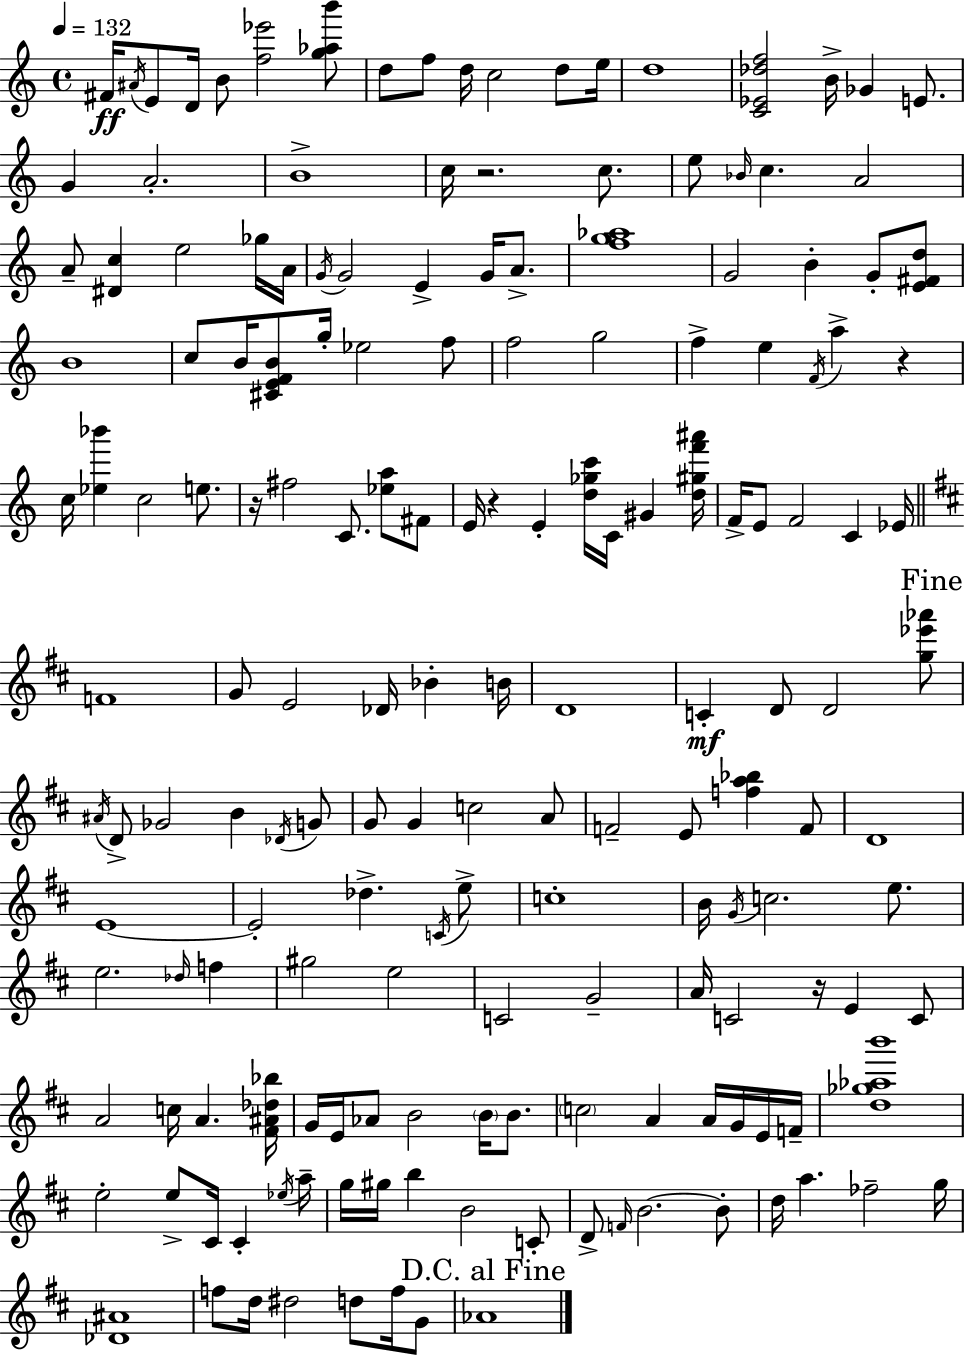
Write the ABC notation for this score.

X:1
T:
M:C
L:1/8
Q:1/4=132
K:Am
!ff!^F/2 {/^A/2} E D/2 B [=f_e']4 [g_ab'] | d f d/2 c4 d e/2 | d8 | [C_E_df]4 !accent!B/2 _G2 =E3/2 |
G2 .A6 | !accent!B8 | c/2 z6 c3/2 | e {_B/2} c3 A4 |
!tenuto!A [^Dc]2 e4 _g/2 A/2 | {/G/2} G4 !accent!E2 G/2 !accent!A3/2 | [fg_a]8 | G4 .B2 .G [E^Fd] |
B8 | c B/2 [^CEFB] .g/2 _e4 f | f4 g4 | !accent!f2 e2 {/F/2} !accent!a2 z2 |
c/2 [_e_b']2 c4 =e3/2 | z/2 ^f4 C3/2 [_ea] ^F | E/2 z2 .E2 [d_gc']/2 C/2 ^G2 [d^gf'^a']/2 | !accent!F/2 E F4 C2 _E/2 ||
K:Bm
=F8 | G E4 _D/2 ._B2 =B/2 | D8 | !mf!.=C2 D D4 [g_e'_a'] "^Fine"|
{/^A/2} !accent!D _G4 B2 {/_D/2} =G | G G2 =c4 A | !tenuto!=F4 E [=fa_b]2 =F | D8 |
E8- | .E4 !accent!_d3 {/=C/2} !accent!e | .=c8 | B/2 {/G/2} =c6 e3/2 |
e6 {_d/2} =f2 | ^g4 e4 | =C4 !tenuto!G4 | A/2 =C4 z/2 E2 =C |
A4 =c/2 A3 [F^A_d_b]/2 | G/2 E/2 _A B4 B/2 B3/2 | =c4 A2 A/2 G/2 E/2 !tenuto!=F/2 | [d_g_ab']8 |
.e4 !accent!e C/2 .C2 {/_e/2} !tenuto!a/2 | g/2 ^g/2 b2 B4 .=C | !accent!D {=F/2} B6- .B | d/2 a3 !tenuto!_f4 g/2 |
[_D^A]8 | =f d/2 ^d4 =d =f/2 G | _A8 "^D.C. al Fine"|]